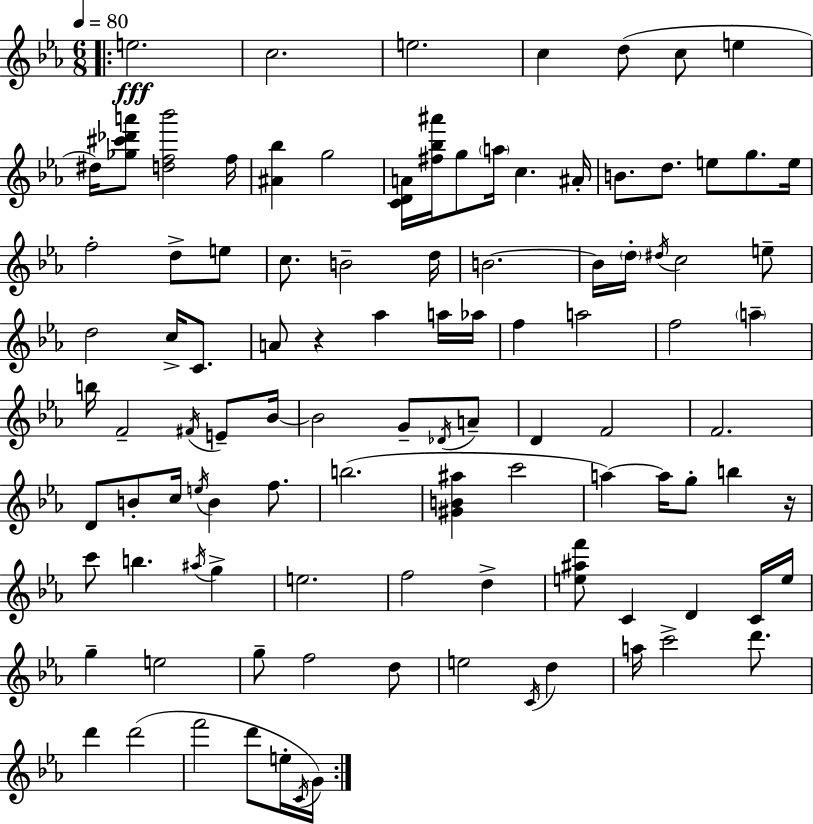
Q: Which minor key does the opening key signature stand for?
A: C minor